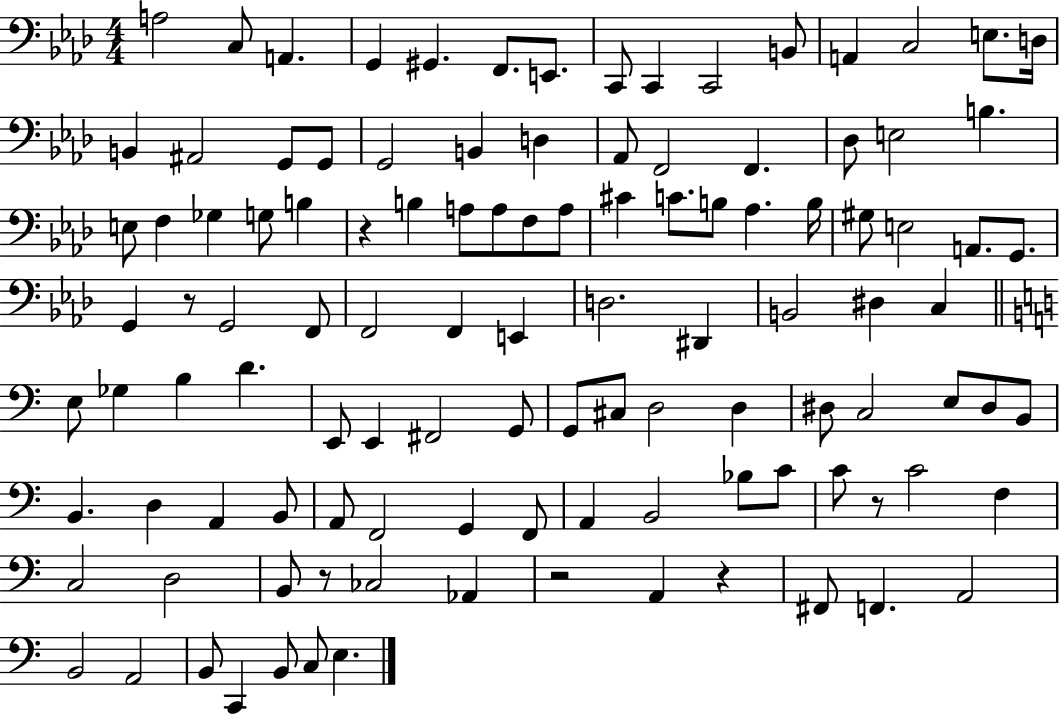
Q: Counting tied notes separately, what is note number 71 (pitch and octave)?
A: D#3